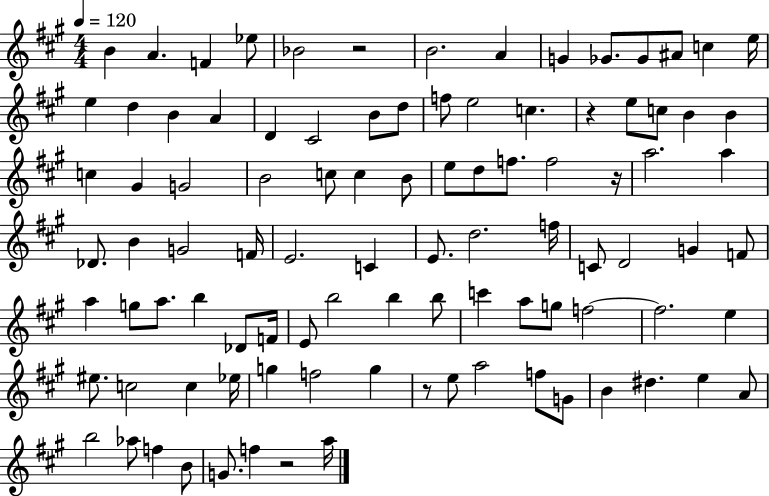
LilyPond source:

{
  \clef treble
  \numericTimeSignature
  \time 4/4
  \key a \major
  \tempo 4 = 120
  b'4 a'4. f'4 ees''8 | bes'2 r2 | b'2. a'4 | g'4 ges'8. ges'8 ais'8 c''4 e''16 | \break e''4 d''4 b'4 a'4 | d'4 cis'2 b'8 d''8 | f''8 e''2 c''4. | r4 e''8 c''8 b'4 b'4 | \break c''4 gis'4 g'2 | b'2 c''8 c''4 b'8 | e''8 d''8 f''8. f''2 r16 | a''2. a''4 | \break des'8. b'4 g'2 f'16 | e'2. c'4 | e'8. d''2. f''16 | c'8 d'2 g'4 f'8 | \break a''4 g''8 a''8. b''4 des'8 f'16 | e'8 b''2 b''4 b''8 | c'''4 a''8 g''8 f''2~ | f''2. e''4 | \break eis''8. c''2 c''4 ees''16 | g''4 f''2 g''4 | r8 e''8 a''2 f''8 g'8 | b'4 dis''4. e''4 a'8 | \break b''2 aes''8 f''4 b'8 | g'8. f''4 r2 a''16 | \bar "|."
}